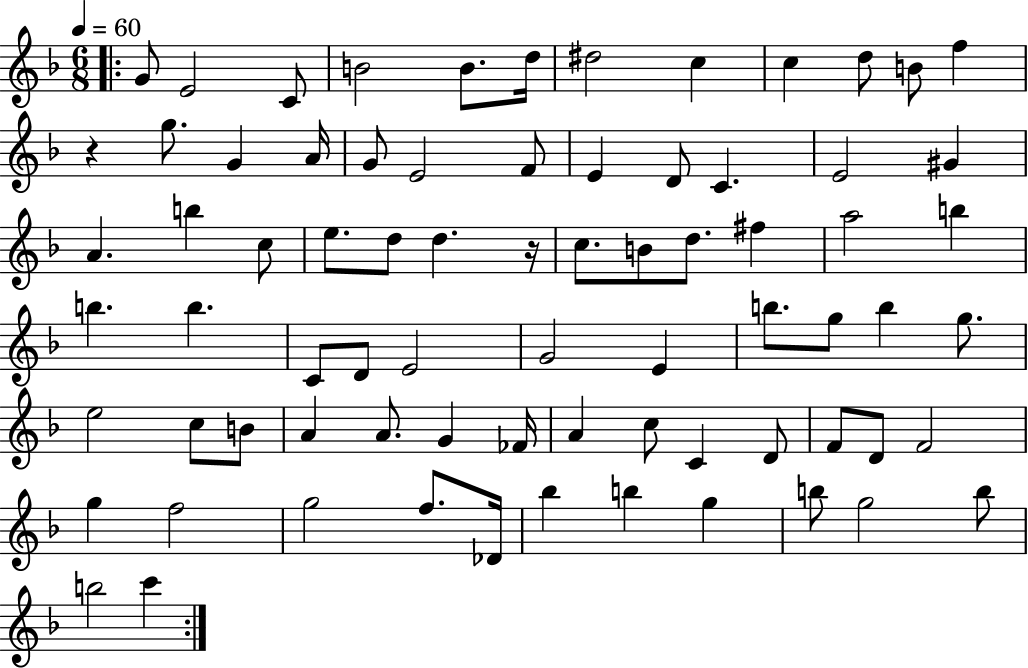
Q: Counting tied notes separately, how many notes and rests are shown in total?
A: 75